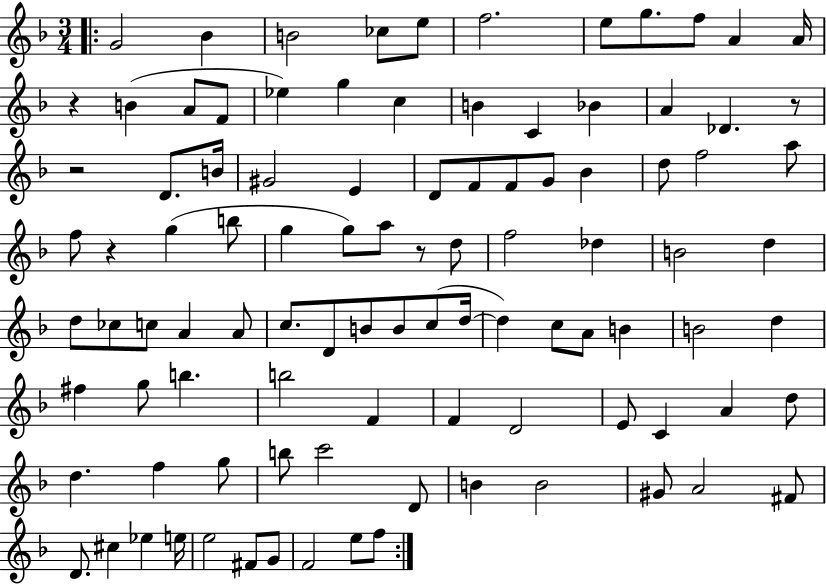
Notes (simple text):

G4/h Bb4/q B4/h Cb5/e E5/e F5/h. E5/e G5/e. F5/e A4/q A4/s R/q B4/q A4/e F4/e Eb5/q G5/q C5/q B4/q C4/q Bb4/q A4/q Db4/q. R/e R/h D4/e. B4/s G#4/h E4/q D4/e F4/e F4/e G4/e Bb4/q D5/e F5/h A5/e F5/e R/q G5/q B5/e G5/q G5/e A5/e R/e D5/e F5/h Db5/q B4/h D5/q D5/e Cb5/e C5/e A4/q A4/e C5/e. D4/e B4/e B4/e C5/e D5/s D5/q C5/e A4/e B4/q B4/h D5/q F#5/q G5/e B5/q. B5/h F4/q F4/q D4/h E4/e C4/q A4/q D5/e D5/q. F5/q G5/e B5/e C6/h D4/e B4/q B4/h G#4/e A4/h F#4/e D4/e. C#5/q Eb5/q E5/s E5/h F#4/e G4/e F4/h E5/e F5/e